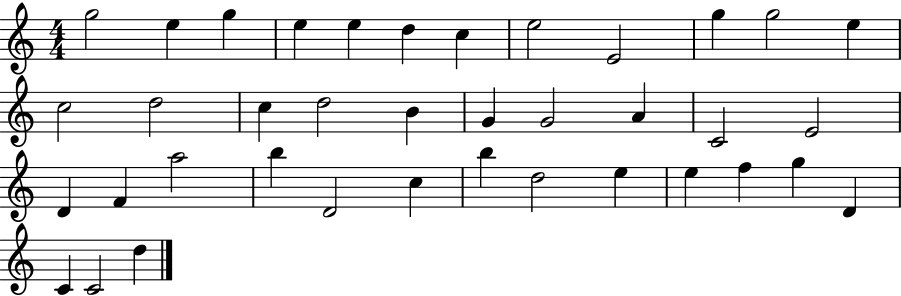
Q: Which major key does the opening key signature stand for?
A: C major